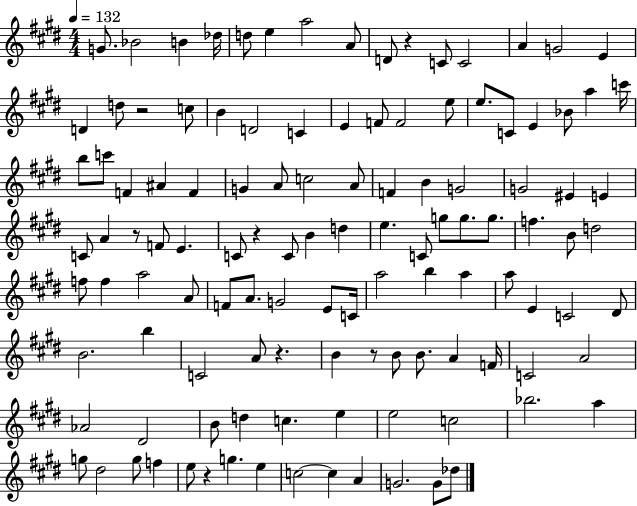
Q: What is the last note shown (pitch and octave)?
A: Db5